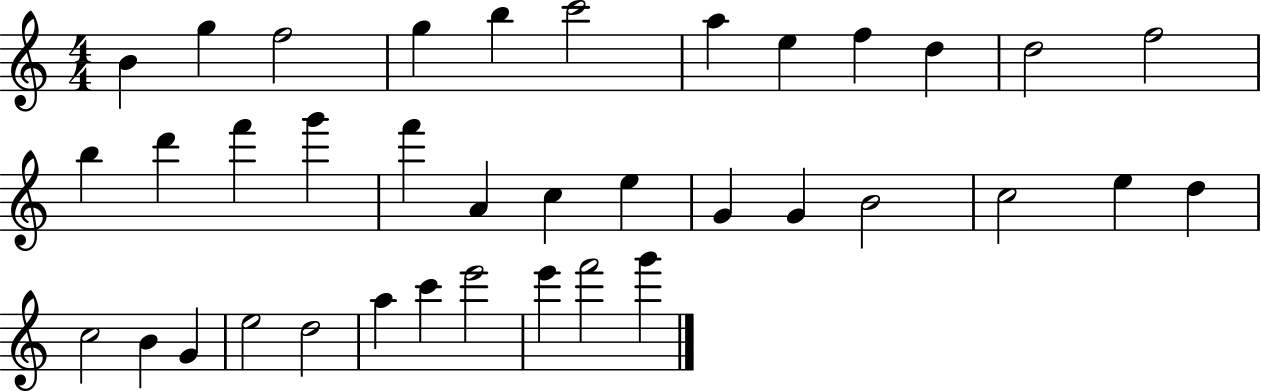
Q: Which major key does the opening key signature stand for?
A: C major